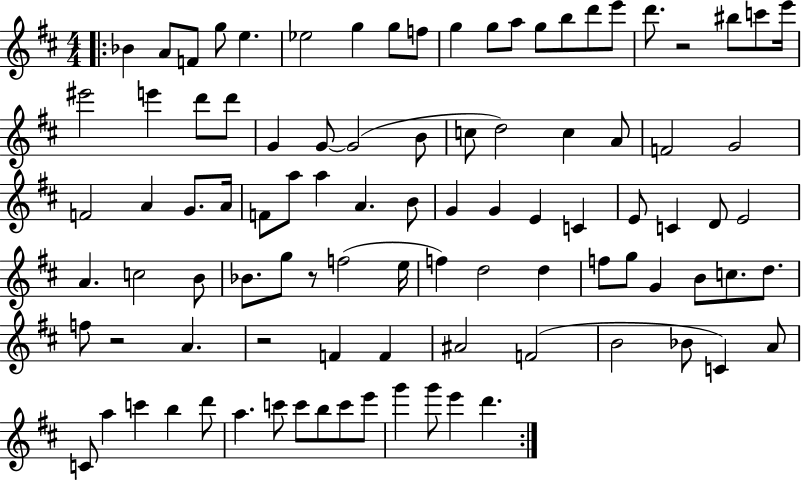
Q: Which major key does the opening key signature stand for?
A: D major